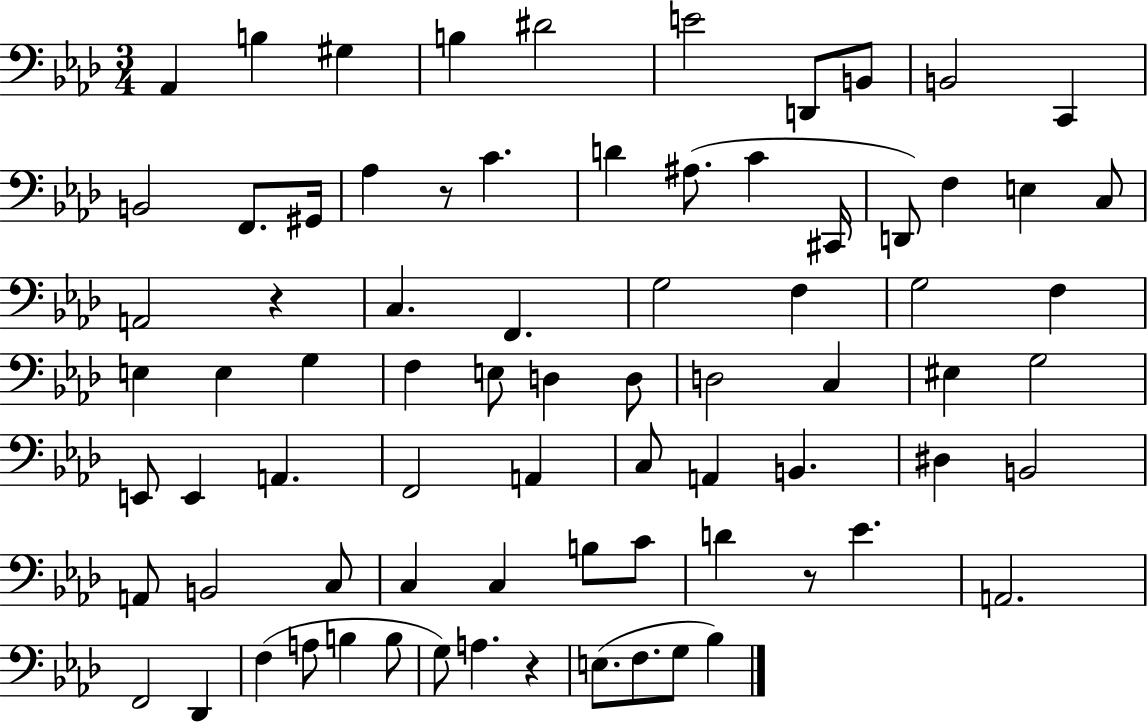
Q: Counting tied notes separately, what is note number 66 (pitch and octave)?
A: B3